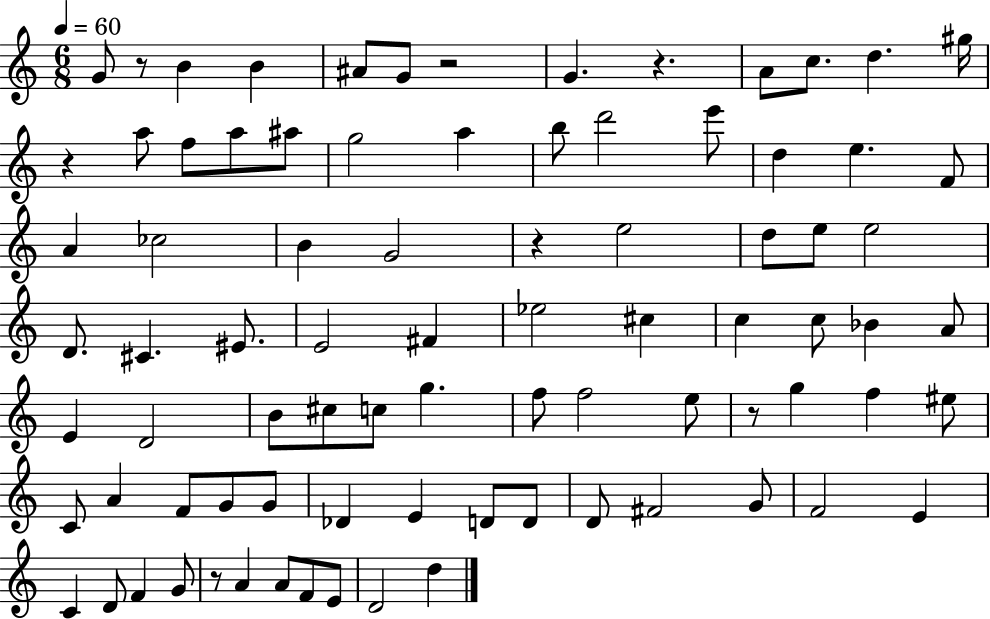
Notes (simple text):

G4/e R/e B4/q B4/q A#4/e G4/e R/h G4/q. R/q. A4/e C5/e. D5/q. G#5/s R/q A5/e F5/e A5/e A#5/e G5/h A5/q B5/e D6/h E6/e D5/q E5/q. F4/e A4/q Cb5/h B4/q G4/h R/q E5/h D5/e E5/e E5/h D4/e. C#4/q. E#4/e. E4/h F#4/q Eb5/h C#5/q C5/q C5/e Bb4/q A4/e E4/q D4/h B4/e C#5/e C5/e G5/q. F5/e F5/h E5/e R/e G5/q F5/q E#5/e C4/e A4/q F4/e G4/e G4/e Db4/q E4/q D4/e D4/e D4/e F#4/h G4/e F4/h E4/q C4/q D4/e F4/q G4/e R/e A4/q A4/e F4/e E4/e D4/h D5/q